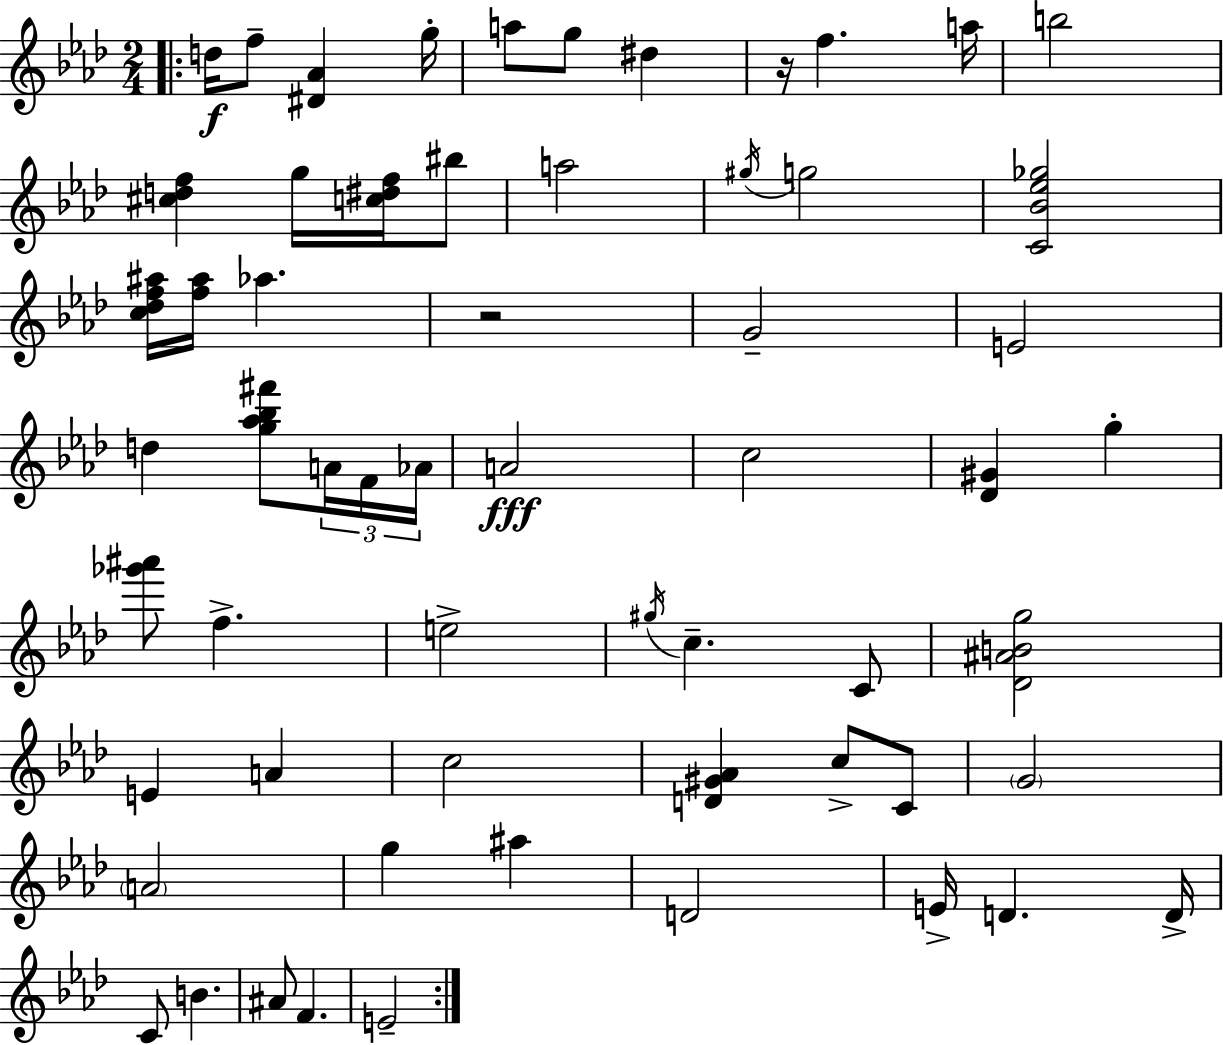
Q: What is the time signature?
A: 2/4